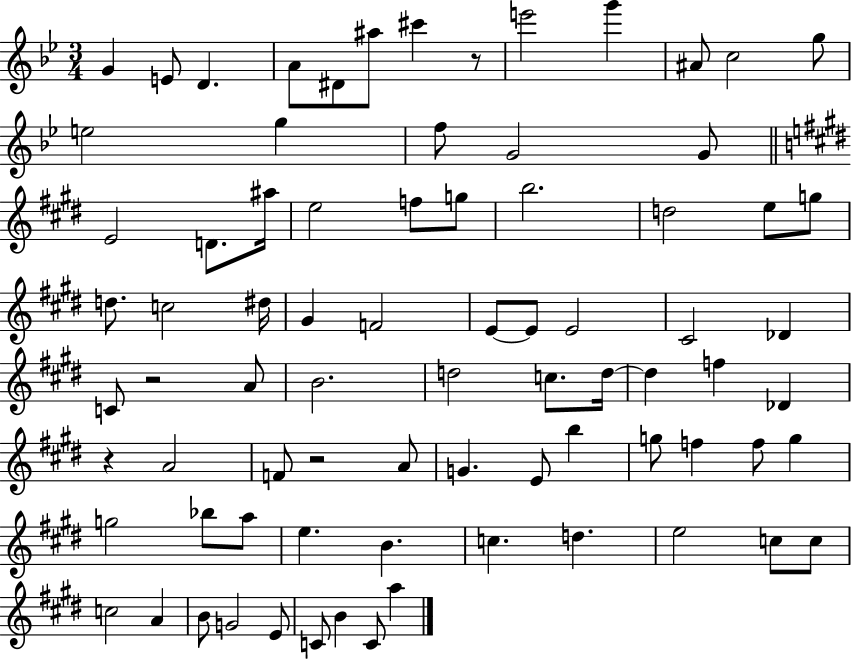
G4/q E4/e D4/q. A4/e D#4/e A#5/e C#6/q R/e E6/h G6/q A#4/e C5/h G5/e E5/h G5/q F5/e G4/h G4/e E4/h D4/e. A#5/s E5/h F5/e G5/e B5/h. D5/h E5/e G5/e D5/e. C5/h D#5/s G#4/q F4/h E4/e E4/e E4/h C#4/h Db4/q C4/e R/h A4/e B4/h. D5/h C5/e. D5/s D5/q F5/q Db4/q R/q A4/h F4/e R/h A4/e G4/q. E4/e B5/q G5/e F5/q F5/e G5/q G5/h Bb5/e A5/e E5/q. B4/q. C5/q. D5/q. E5/h C5/e C5/e C5/h A4/q B4/e G4/h E4/e C4/e B4/q C4/e A5/q